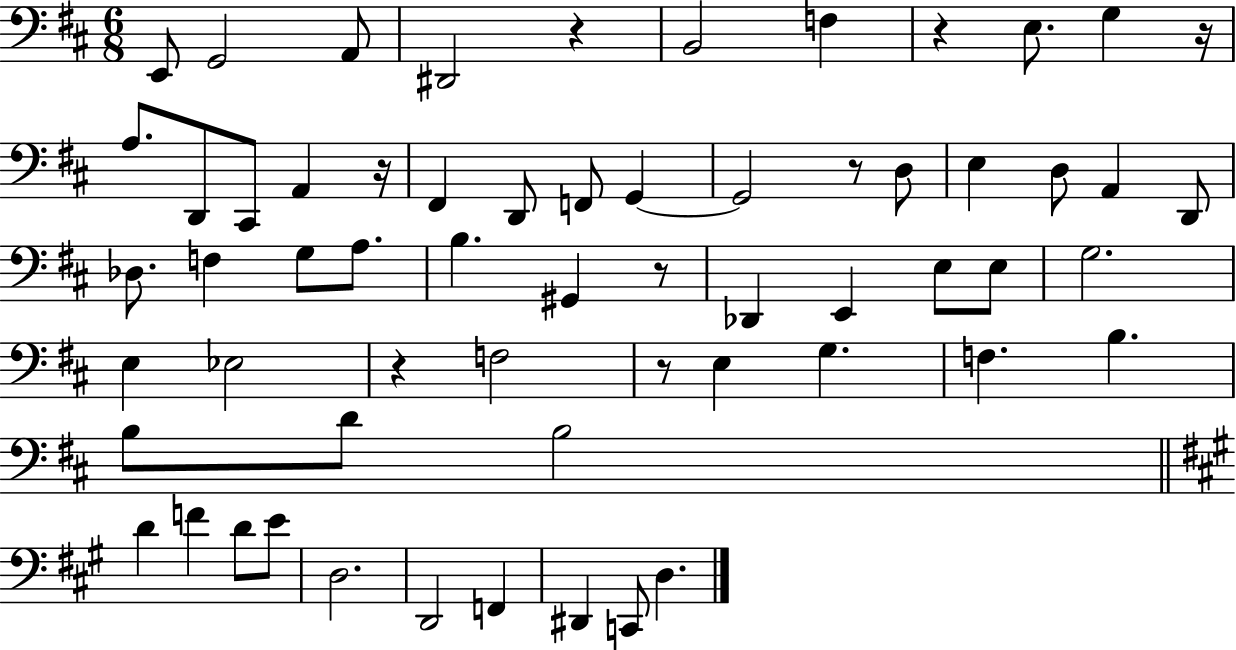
{
  \clef bass
  \numericTimeSignature
  \time 6/8
  \key d \major
  e,8 g,2 a,8 | dis,2 r4 | b,2 f4 | r4 e8. g4 r16 | \break a8. d,8 cis,8 a,4 r16 | fis,4 d,8 f,8 g,4~ | g,2 r8 d8 | e4 d8 a,4 d,8 | \break des8. f4 g8 a8. | b4. gis,4 r8 | des,4 e,4 e8 e8 | g2. | \break e4 ees2 | r4 f2 | r8 e4 g4. | f4. b4. | \break b8 d'8 b2 | \bar "||" \break \key a \major d'4 f'4 d'8 e'8 | d2. | d,2 f,4 | dis,4 c,8 d4. | \break \bar "|."
}